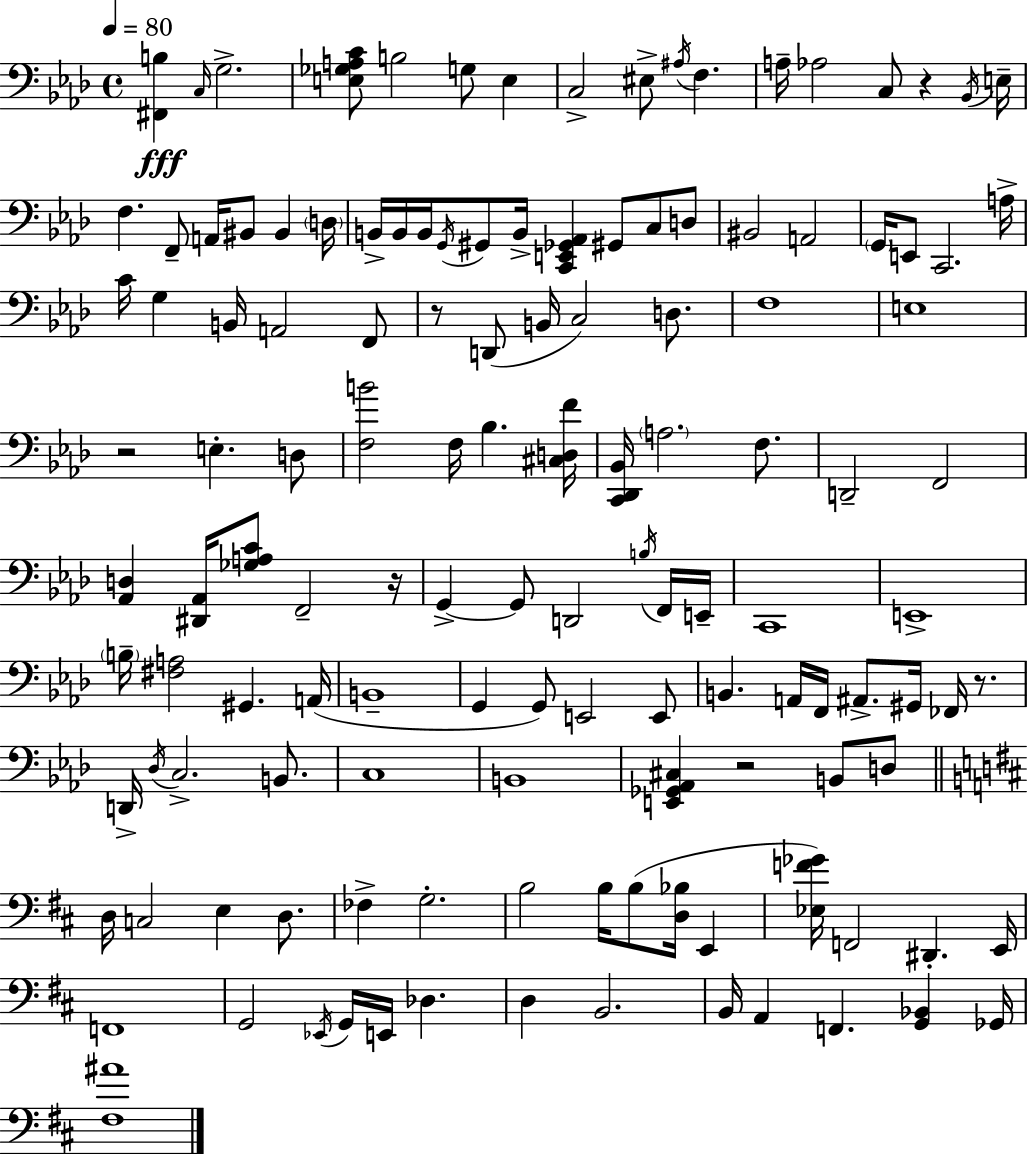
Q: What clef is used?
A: bass